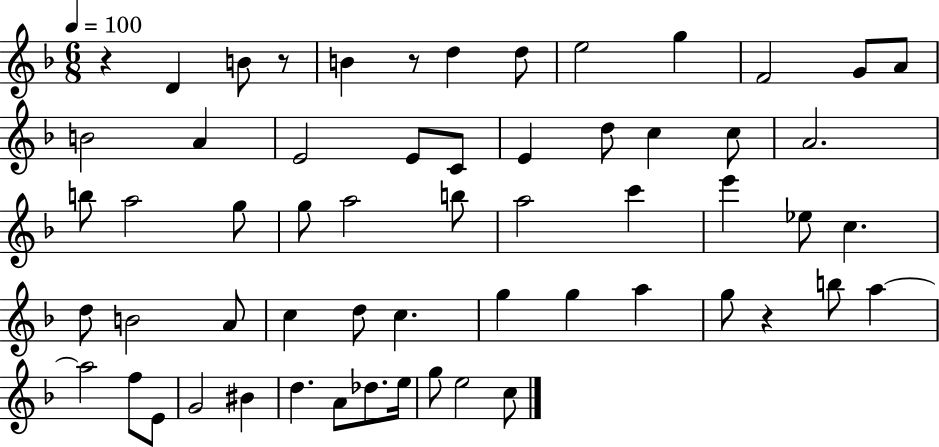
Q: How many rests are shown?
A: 4